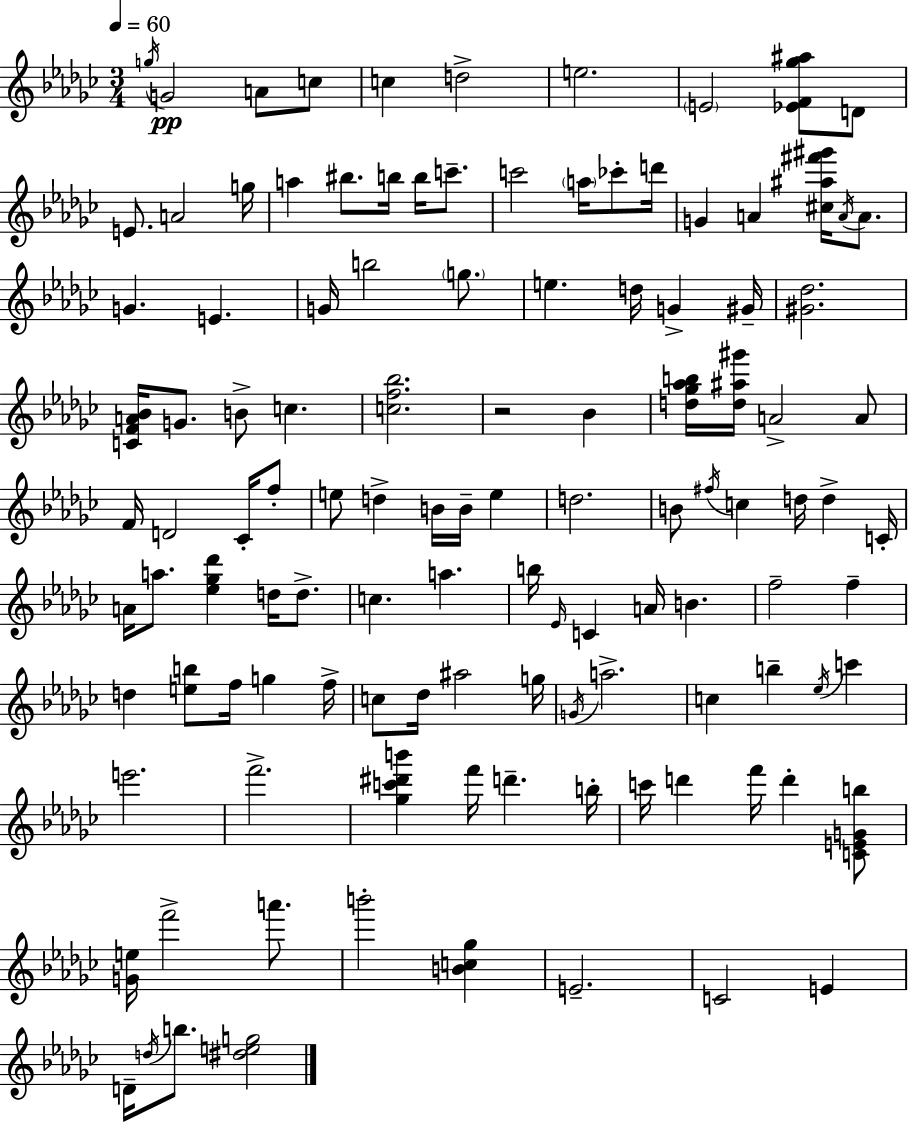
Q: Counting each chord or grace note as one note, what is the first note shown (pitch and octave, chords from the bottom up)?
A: G5